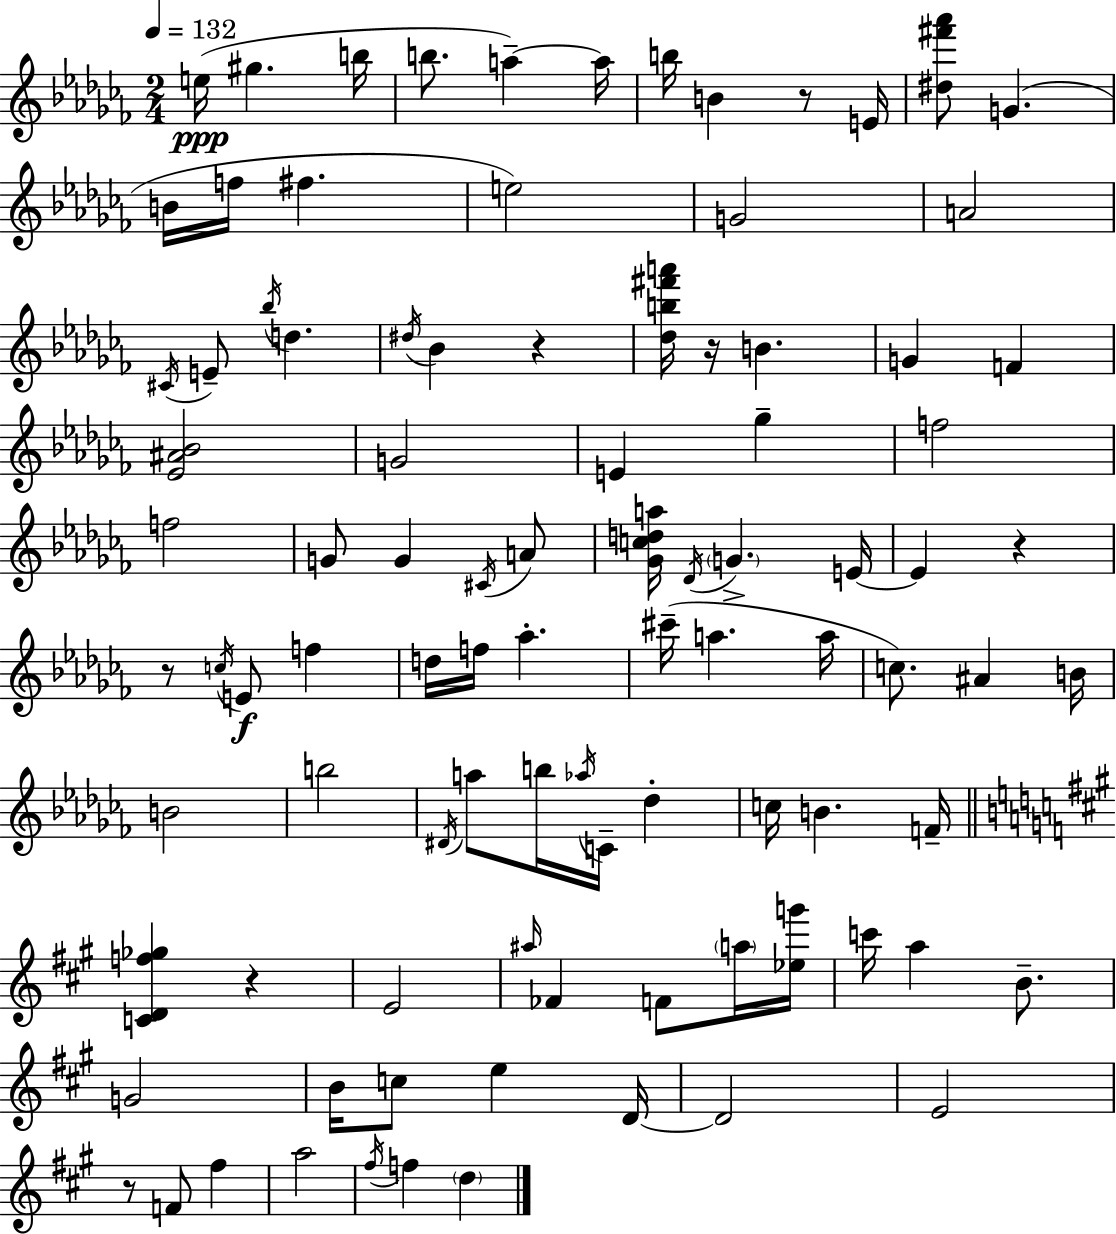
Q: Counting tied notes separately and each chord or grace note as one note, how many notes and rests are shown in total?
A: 95